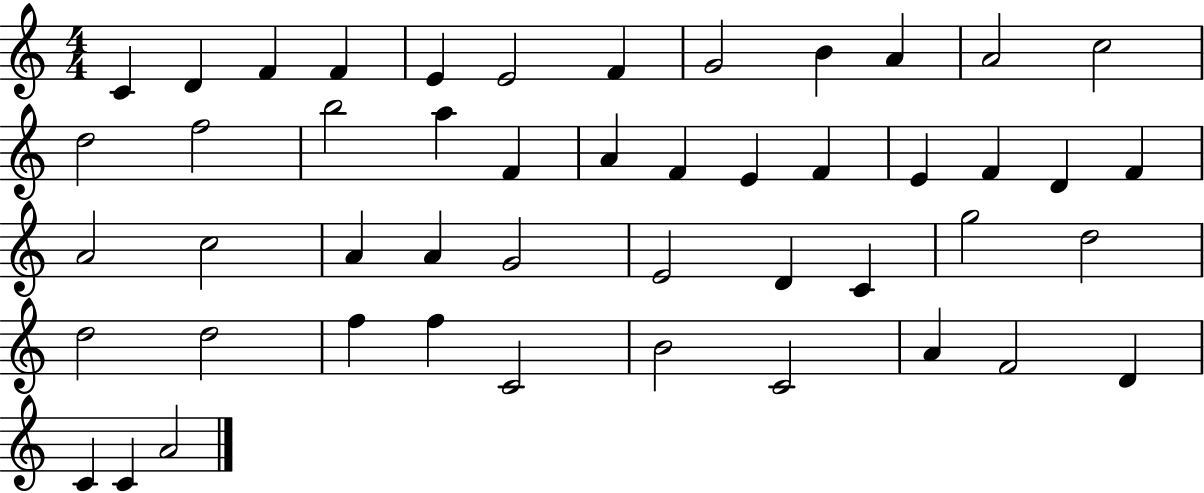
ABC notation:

X:1
T:
M:4/4
L:1/8
K:C
C2 D2 F2 F2 | E2 E4 F2 | G4 B2 A2 | A4 c4 |
d4 f4 | b4 a2 F2 | A2 F2 E2 F2 | E2 F2 D2 F2 |
A4 c4 | A2 A2 G4 | E4 D2 C2 | g4 d4 |
d4 d4 | f2 f2 C4 | B4 C4 | A2 F4 D2 |
C2 C2 A4 |]